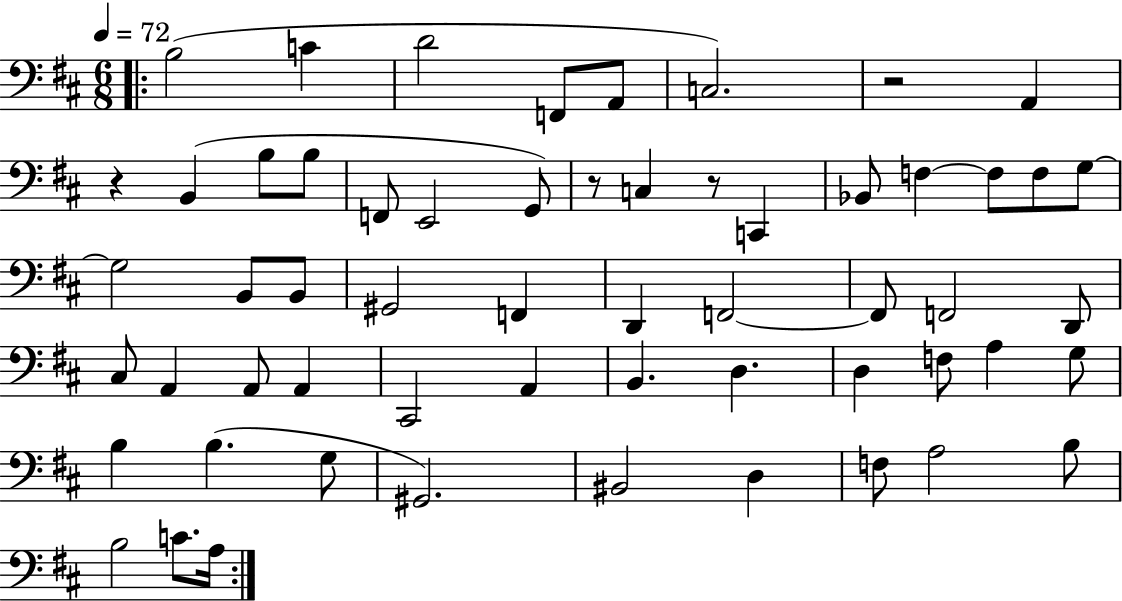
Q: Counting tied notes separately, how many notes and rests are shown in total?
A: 58